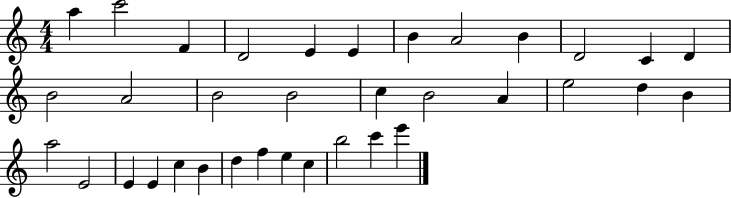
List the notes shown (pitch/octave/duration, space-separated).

A5/q C6/h F4/q D4/h E4/q E4/q B4/q A4/h B4/q D4/h C4/q D4/q B4/h A4/h B4/h B4/h C5/q B4/h A4/q E5/h D5/q B4/q A5/h E4/h E4/q E4/q C5/q B4/q D5/q F5/q E5/q C5/q B5/h C6/q E6/q